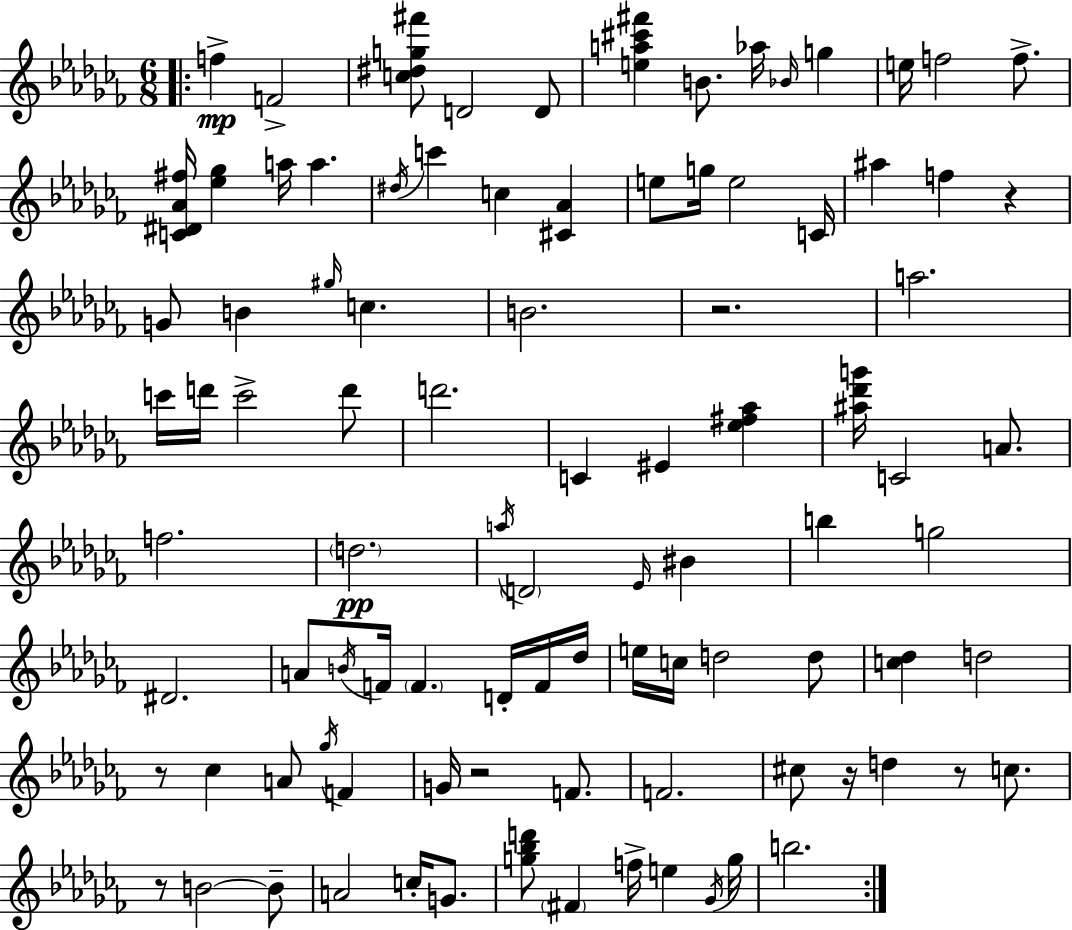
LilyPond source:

{
  \clef treble
  \numericTimeSignature
  \time 6/8
  \key aes \minor
  \repeat volta 2 { \bar ".|:" f''4->\mp f'2-> | <c'' dis'' g'' fis'''>8 d'2 d'8 | <e'' a'' cis''' fis'''>4 b'8. aes''16 \grace { bes'16 } g''4 | e''16 f''2 f''8.-> | \break <c' dis' aes' fis''>16 <ees'' ges''>4 a''16 a''4. | \acciaccatura { dis''16 } c'''4 c''4 <cis' aes'>4 | e''8 g''16 e''2 c'16 | ais''4 f''4 r4 | \break g'8 b'4 \grace { gis''16 } c''4. | b'2. | r2. | a''2. | \break c'''16 d'''16 c'''2-> d'''8 | d'''2. | c'4 eis'4 <ees'' fis'' aes''>4 | <ais'' des''' g'''>16 c'2 a'8. | \break f''2. | \parenthesize d''2.\pp | \acciaccatura { a''16 } \parenthesize d'2 \grace { ees'16 } bis'4 | b''4 g''2 | \break dis'2. | a'8 \acciaccatura { b'16 } f'16 \parenthesize f'4. d'16-. f'16 des''16 | e''16 c''16 d''2 d''8 | <c'' des''>4 d''2 | \break r8 ces''4 a'8 \acciaccatura { ges''16 } f'4 | g'16 r2 f'8. | f'2. | cis''8 r16 d''4 r8 c''8. | \break r8 b'2~ b'8-- | a'2 c''16-. g'8. | <g'' bes'' d'''>8 \parenthesize fis'4 f''16-> e''4 \acciaccatura { ges'16 } g''16 | b''2. | \break }
}